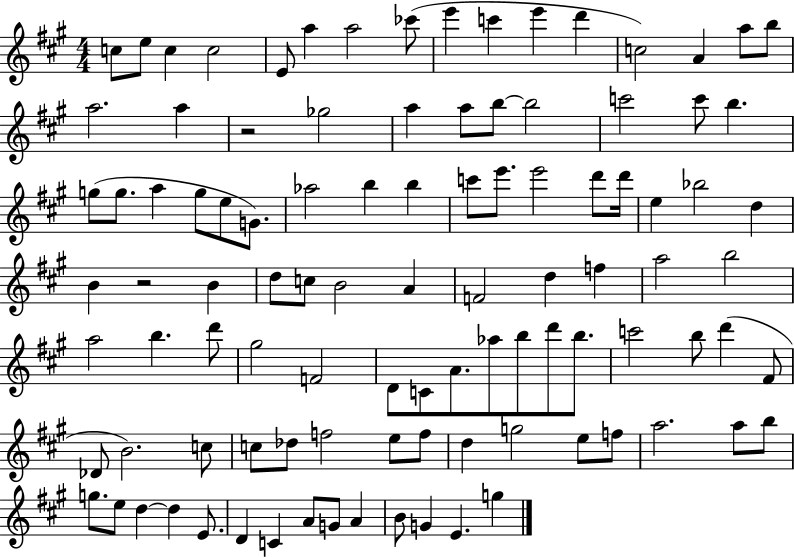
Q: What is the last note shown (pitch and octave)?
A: G5